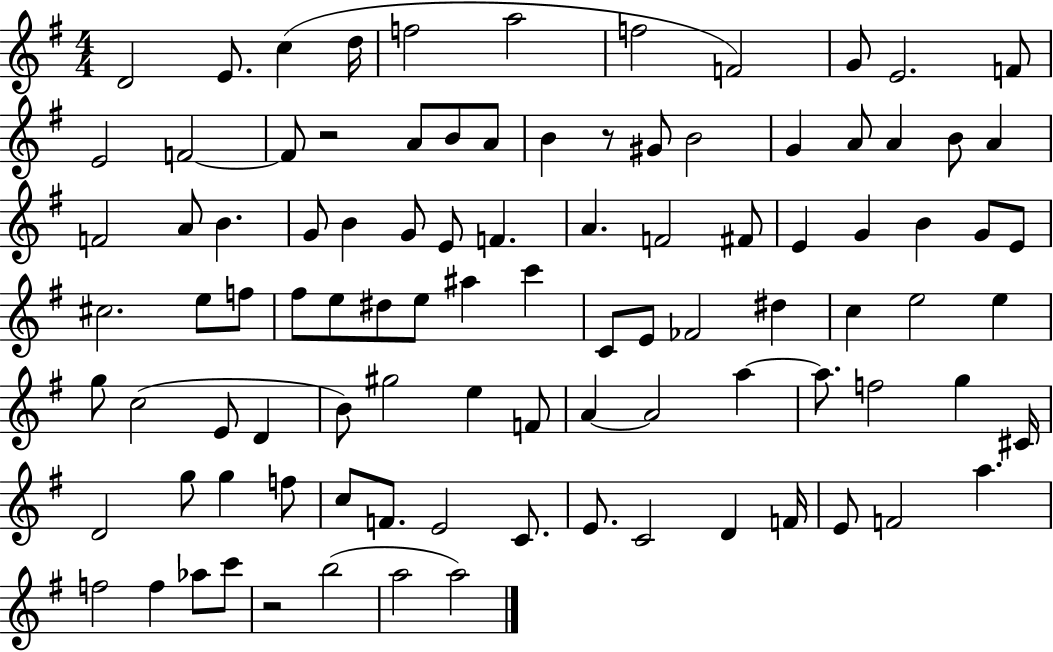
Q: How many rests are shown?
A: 3